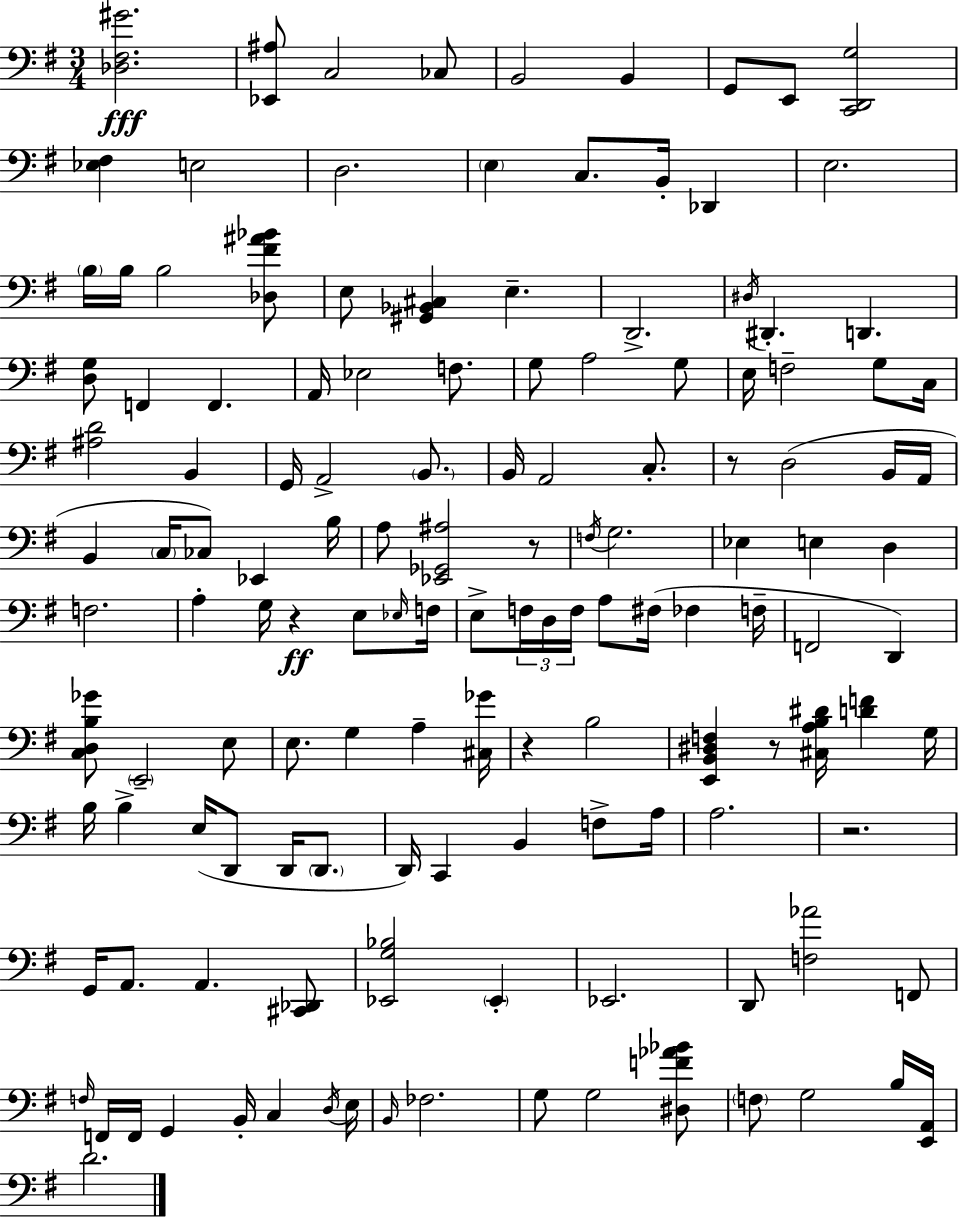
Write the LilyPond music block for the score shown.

{
  \clef bass
  \numericTimeSignature
  \time 3/4
  \key e \minor
  <des fis gis'>2.\fff | <ees, ais>8 c2 ces8 | b,2 b,4 | g,8 e,8 <c, d, g>2 | \break <ees fis>4 e2 | d2. | \parenthesize e4 c8. b,16-. des,4 | e2. | \break \parenthesize b16 b16 b2 <des fis' ais' bes'>8 | e8 <gis, bes, cis>4 e4.-- | d,2.-> | \acciaccatura { dis16 } dis,4.-. d,4. | \break <d g>8 f,4 f,4. | a,16 ees2 f8. | g8 a2 g8 | e16 f2-- g8 c16 | \break <ais d'>2 b,4 | g,16 a,2-> \parenthesize b,8. | b,16 a,2 c8.-. | r8 d2( b,16 a,16 | \break b,4 \parenthesize c16 ces8) ees,4 b16 | a8 <ees, ges, ais>2 r8 | \acciaccatura { f16 } g2. | ees4 e4 d4 | \break f2. | a4-. g16 r4\ff e8 \grace { ees16 } f16 | e8-> \tuplet 3/2 { f16 d16 f16 } a8 fis16( fes4 f16-- | f,2 d,4) | \break <c d b ges'>8 \parenthesize e,2-- e8 | e8. g4 a4-- <cis ges'>16 | r4 b2 | <e, b, dis f>4 r8 <cis a b dis'>16 <d' f'>4 g16 | \break b16 b4-> e16( d,8 d,16 \parenthesize d,8. | d,16) c,4 b,4 f8-> a16 | a2. | r2. | \break g,16 a,8. a,4. <cis, des,>8 | <ees, g bes>2 \parenthesize ees,4-. | ees,2. | d,8 <f aes'>2 f,8 | \break \grace { f16 } f,16 f,16 g,4 b,16-. c4 \acciaccatura { d16 } e16 | \grace { b,16 } fes2. | g8 g2 <dis f' aes' bes'>8 | \parenthesize f8 g2 b16 <e, a,>16 | \break d'2. | \bar "|."
}